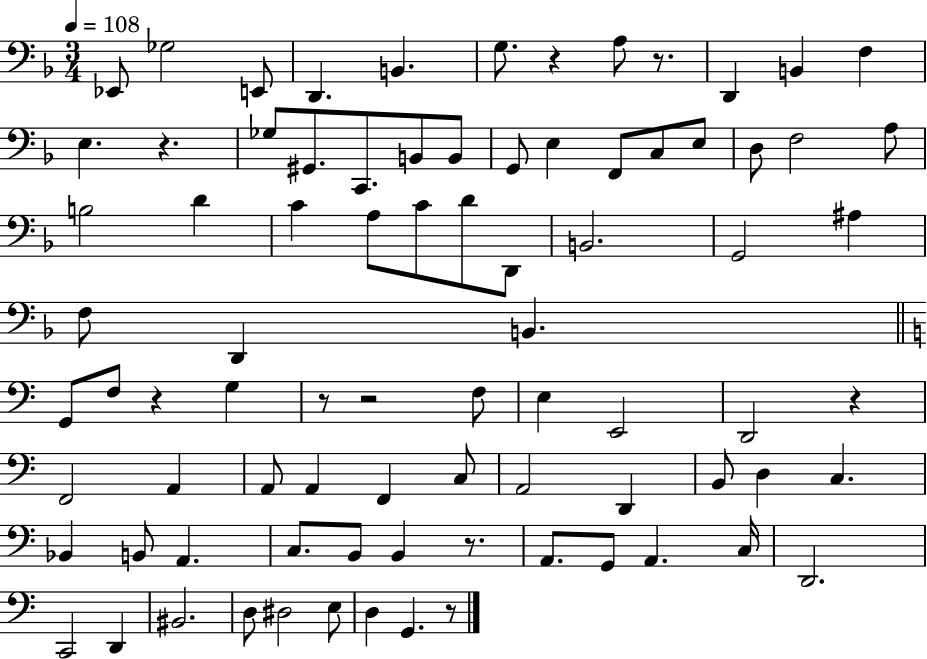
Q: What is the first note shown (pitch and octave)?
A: Eb2